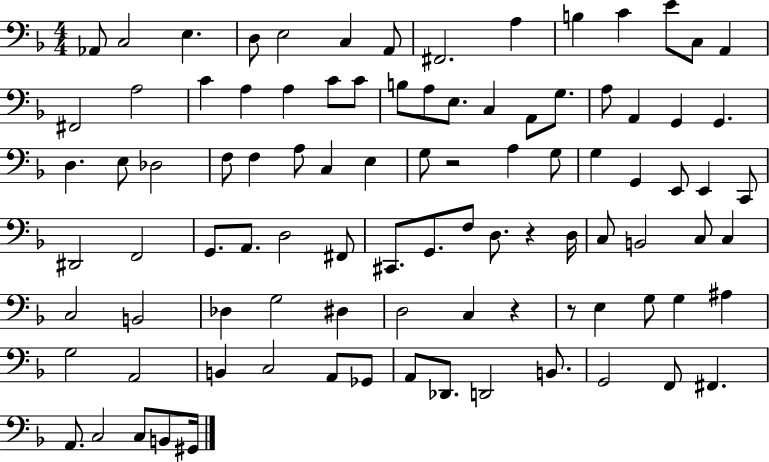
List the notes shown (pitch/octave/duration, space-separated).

Ab2/e C3/h E3/q. D3/e E3/h C3/q A2/e F#2/h. A3/q B3/q C4/q E4/e C3/e A2/q F#2/h A3/h C4/q A3/q A3/q C4/e C4/e B3/e A3/e E3/e. C3/q A2/e G3/e. A3/e A2/q G2/q G2/q. D3/q. E3/e Db3/h F3/e F3/q A3/e C3/q E3/q G3/e R/h A3/q G3/e G3/q G2/q E2/e E2/q C2/e D#2/h F2/h G2/e. A2/e. D3/h F#2/e C#2/e. G2/e. F3/e D3/e. R/q D3/s C3/e B2/h C3/e C3/q C3/h B2/h Db3/q G3/h D#3/q D3/h C3/q R/q R/e E3/q G3/e G3/q A#3/q G3/h A2/h B2/q C3/h A2/e Gb2/e A2/e Db2/e. D2/h B2/e. G2/h F2/e F#2/q. A2/e. C3/h C3/e B2/e G#2/s